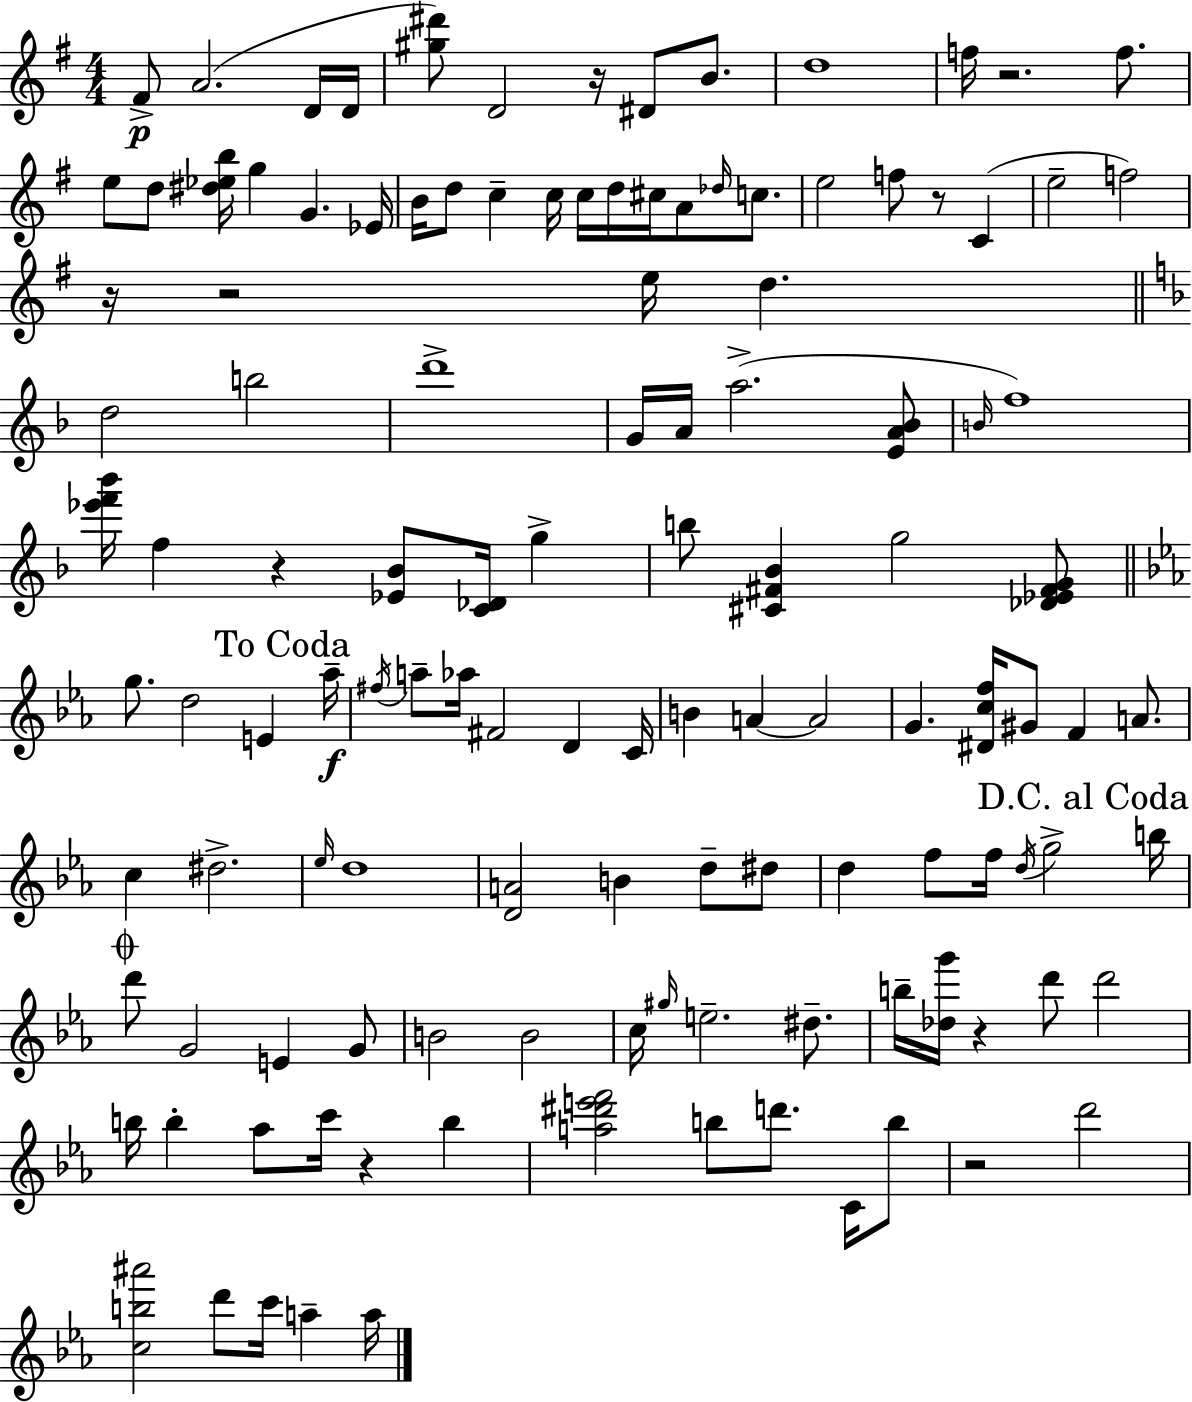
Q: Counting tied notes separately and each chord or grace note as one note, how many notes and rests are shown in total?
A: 123